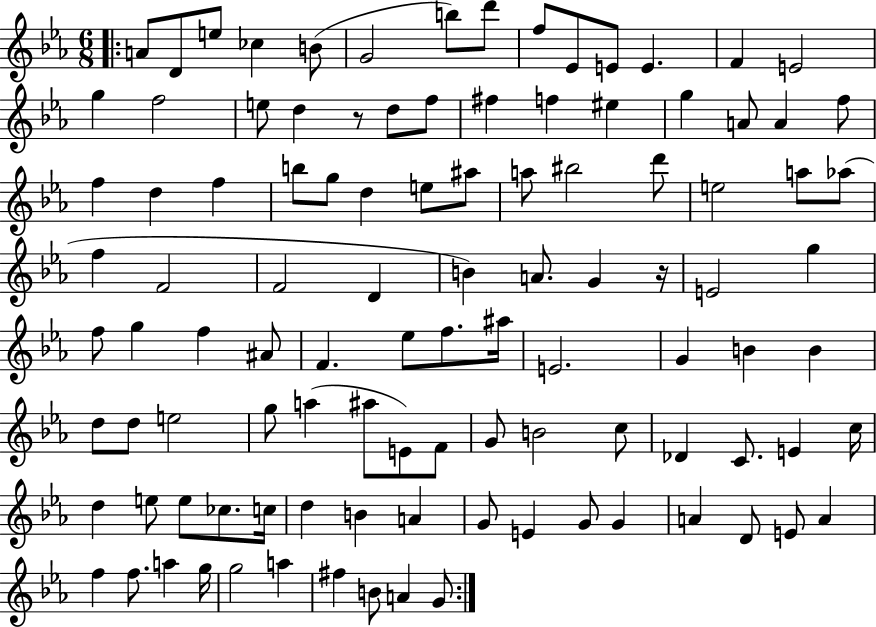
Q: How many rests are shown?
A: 2